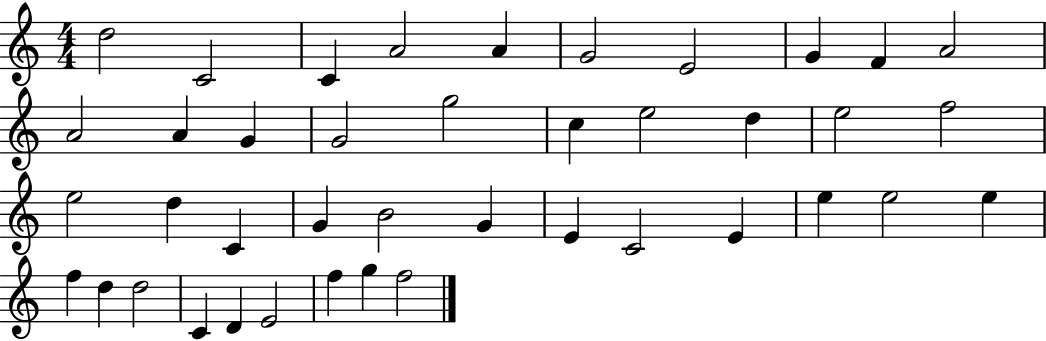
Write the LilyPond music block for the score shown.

{
  \clef treble
  \numericTimeSignature
  \time 4/4
  \key c \major
  d''2 c'2 | c'4 a'2 a'4 | g'2 e'2 | g'4 f'4 a'2 | \break a'2 a'4 g'4 | g'2 g''2 | c''4 e''2 d''4 | e''2 f''2 | \break e''2 d''4 c'4 | g'4 b'2 g'4 | e'4 c'2 e'4 | e''4 e''2 e''4 | \break f''4 d''4 d''2 | c'4 d'4 e'2 | f''4 g''4 f''2 | \bar "|."
}